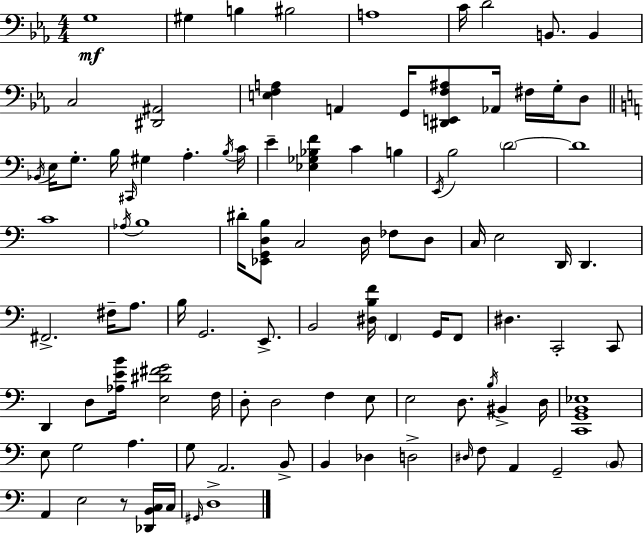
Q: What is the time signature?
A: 4/4